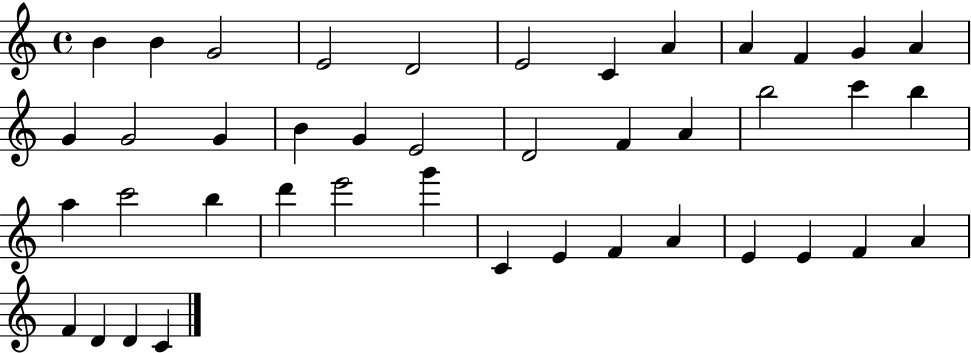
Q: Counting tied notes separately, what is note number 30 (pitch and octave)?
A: G6